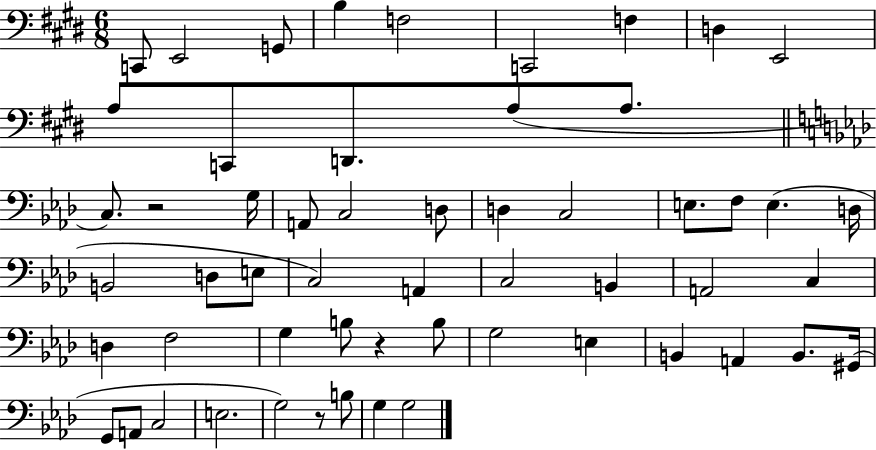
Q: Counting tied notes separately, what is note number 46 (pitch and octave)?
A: G2